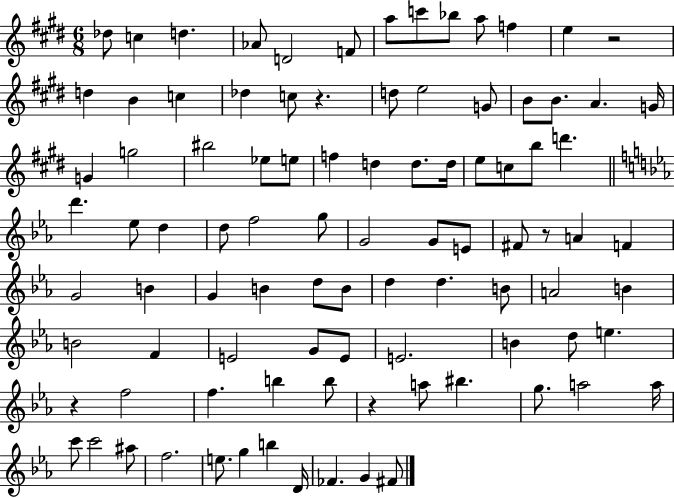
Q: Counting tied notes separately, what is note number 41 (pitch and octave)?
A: D5